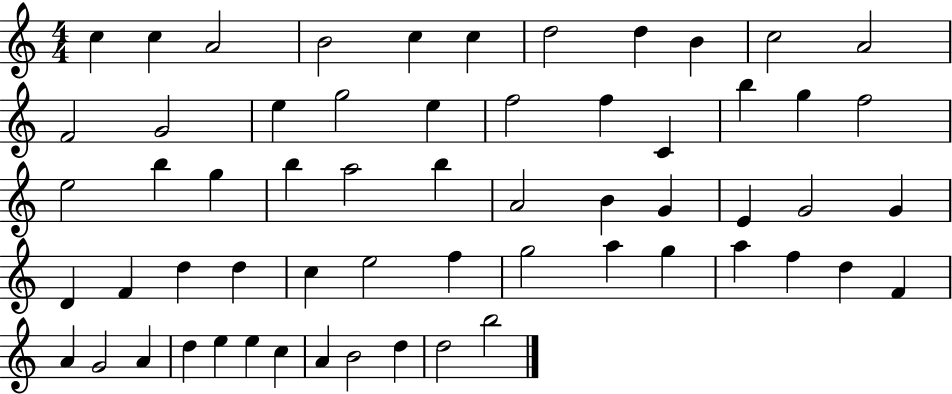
C5/q C5/q A4/h B4/h C5/q C5/q D5/h D5/q B4/q C5/h A4/h F4/h G4/h E5/q G5/h E5/q F5/h F5/q C4/q B5/q G5/q F5/h E5/h B5/q G5/q B5/q A5/h B5/q A4/h B4/q G4/q E4/q G4/h G4/q D4/q F4/q D5/q D5/q C5/q E5/h F5/q G5/h A5/q G5/q A5/q F5/q D5/q F4/q A4/q G4/h A4/q D5/q E5/q E5/q C5/q A4/q B4/h D5/q D5/h B5/h